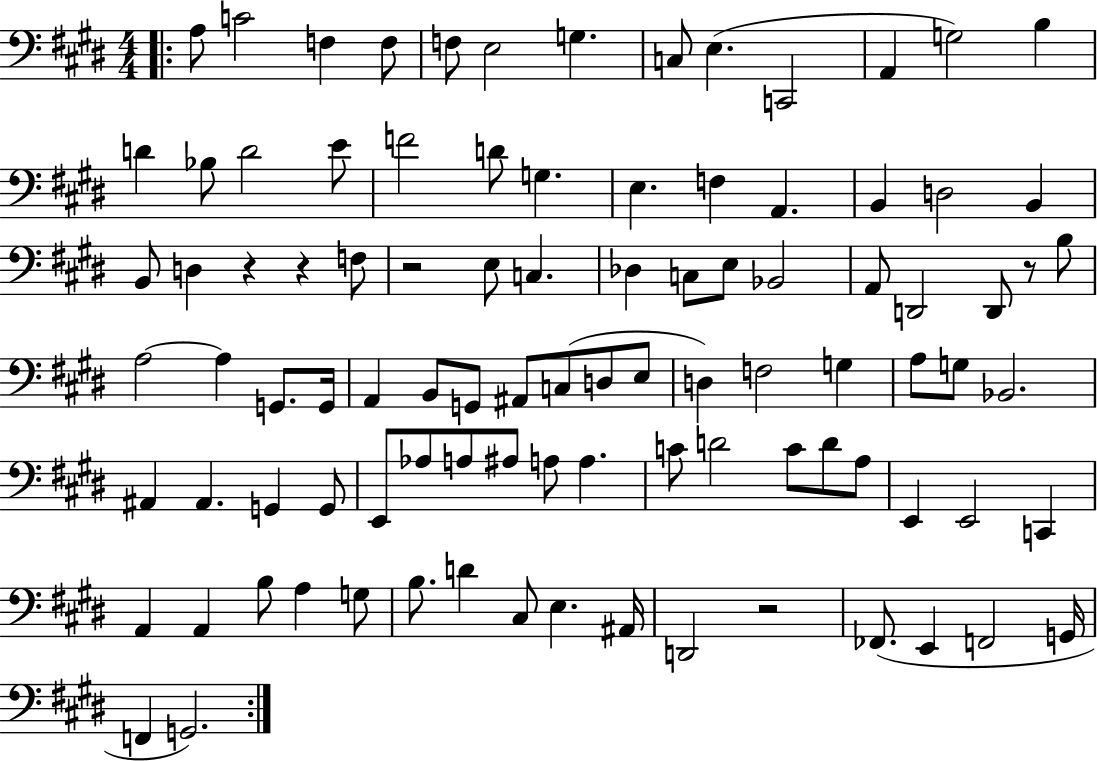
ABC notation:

X:1
T:
M:4/4
L:1/8
K:E clef=bass
|: A, =C4 =F,2 =F, | =F, E,4 =G,3 | =C, (E,3 =C,,4 | A,,2 =G,4) B,2 |
=D2 _B, =D4 E | =F4 =D =G,3 | E,3 =F,2 A,,3 | B,,2 =D,4 B,,2 |
B,, =D,2 z2 z2 =F, | z4 E, =C,3 | _D,2 =C, E, _B,,4 | A,, =D,,4 =D,, z B, |
A,4- A,2 =G,,3/2 =G,,/2 | A,,2 B,, =G,, ^A,, (=C, =D, E, | =D,2) =F,4 =G,2 | A, =G, _B,,6 |
^A,,2 ^A,,3 =G,,2 =G,, | E,, _A, =A, ^A, =A, =A,3 | =C =D4 =C =D A, | E,,2 E,,4 =C,,2 |
A,,2 A,,2 B, A,2 =G, | B,3/2 =D2 C, E,3 ^A,,/2 | =D,,4 z4 | (_F,,3/2 E,,2 =F,,4 =G,,/2 |
=F,,2 =G,,6) :|